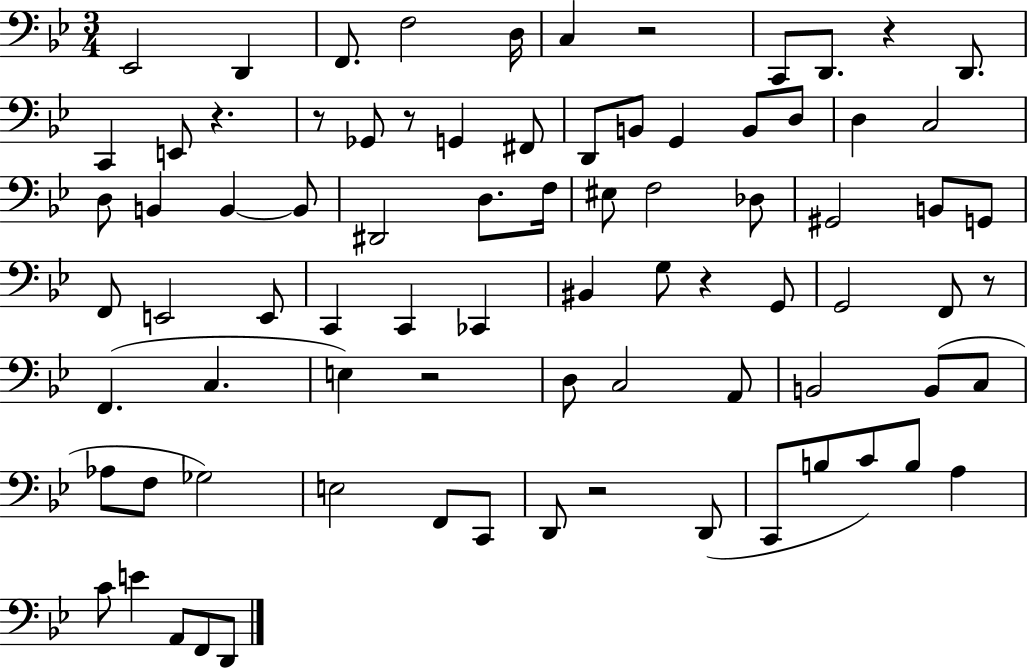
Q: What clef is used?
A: bass